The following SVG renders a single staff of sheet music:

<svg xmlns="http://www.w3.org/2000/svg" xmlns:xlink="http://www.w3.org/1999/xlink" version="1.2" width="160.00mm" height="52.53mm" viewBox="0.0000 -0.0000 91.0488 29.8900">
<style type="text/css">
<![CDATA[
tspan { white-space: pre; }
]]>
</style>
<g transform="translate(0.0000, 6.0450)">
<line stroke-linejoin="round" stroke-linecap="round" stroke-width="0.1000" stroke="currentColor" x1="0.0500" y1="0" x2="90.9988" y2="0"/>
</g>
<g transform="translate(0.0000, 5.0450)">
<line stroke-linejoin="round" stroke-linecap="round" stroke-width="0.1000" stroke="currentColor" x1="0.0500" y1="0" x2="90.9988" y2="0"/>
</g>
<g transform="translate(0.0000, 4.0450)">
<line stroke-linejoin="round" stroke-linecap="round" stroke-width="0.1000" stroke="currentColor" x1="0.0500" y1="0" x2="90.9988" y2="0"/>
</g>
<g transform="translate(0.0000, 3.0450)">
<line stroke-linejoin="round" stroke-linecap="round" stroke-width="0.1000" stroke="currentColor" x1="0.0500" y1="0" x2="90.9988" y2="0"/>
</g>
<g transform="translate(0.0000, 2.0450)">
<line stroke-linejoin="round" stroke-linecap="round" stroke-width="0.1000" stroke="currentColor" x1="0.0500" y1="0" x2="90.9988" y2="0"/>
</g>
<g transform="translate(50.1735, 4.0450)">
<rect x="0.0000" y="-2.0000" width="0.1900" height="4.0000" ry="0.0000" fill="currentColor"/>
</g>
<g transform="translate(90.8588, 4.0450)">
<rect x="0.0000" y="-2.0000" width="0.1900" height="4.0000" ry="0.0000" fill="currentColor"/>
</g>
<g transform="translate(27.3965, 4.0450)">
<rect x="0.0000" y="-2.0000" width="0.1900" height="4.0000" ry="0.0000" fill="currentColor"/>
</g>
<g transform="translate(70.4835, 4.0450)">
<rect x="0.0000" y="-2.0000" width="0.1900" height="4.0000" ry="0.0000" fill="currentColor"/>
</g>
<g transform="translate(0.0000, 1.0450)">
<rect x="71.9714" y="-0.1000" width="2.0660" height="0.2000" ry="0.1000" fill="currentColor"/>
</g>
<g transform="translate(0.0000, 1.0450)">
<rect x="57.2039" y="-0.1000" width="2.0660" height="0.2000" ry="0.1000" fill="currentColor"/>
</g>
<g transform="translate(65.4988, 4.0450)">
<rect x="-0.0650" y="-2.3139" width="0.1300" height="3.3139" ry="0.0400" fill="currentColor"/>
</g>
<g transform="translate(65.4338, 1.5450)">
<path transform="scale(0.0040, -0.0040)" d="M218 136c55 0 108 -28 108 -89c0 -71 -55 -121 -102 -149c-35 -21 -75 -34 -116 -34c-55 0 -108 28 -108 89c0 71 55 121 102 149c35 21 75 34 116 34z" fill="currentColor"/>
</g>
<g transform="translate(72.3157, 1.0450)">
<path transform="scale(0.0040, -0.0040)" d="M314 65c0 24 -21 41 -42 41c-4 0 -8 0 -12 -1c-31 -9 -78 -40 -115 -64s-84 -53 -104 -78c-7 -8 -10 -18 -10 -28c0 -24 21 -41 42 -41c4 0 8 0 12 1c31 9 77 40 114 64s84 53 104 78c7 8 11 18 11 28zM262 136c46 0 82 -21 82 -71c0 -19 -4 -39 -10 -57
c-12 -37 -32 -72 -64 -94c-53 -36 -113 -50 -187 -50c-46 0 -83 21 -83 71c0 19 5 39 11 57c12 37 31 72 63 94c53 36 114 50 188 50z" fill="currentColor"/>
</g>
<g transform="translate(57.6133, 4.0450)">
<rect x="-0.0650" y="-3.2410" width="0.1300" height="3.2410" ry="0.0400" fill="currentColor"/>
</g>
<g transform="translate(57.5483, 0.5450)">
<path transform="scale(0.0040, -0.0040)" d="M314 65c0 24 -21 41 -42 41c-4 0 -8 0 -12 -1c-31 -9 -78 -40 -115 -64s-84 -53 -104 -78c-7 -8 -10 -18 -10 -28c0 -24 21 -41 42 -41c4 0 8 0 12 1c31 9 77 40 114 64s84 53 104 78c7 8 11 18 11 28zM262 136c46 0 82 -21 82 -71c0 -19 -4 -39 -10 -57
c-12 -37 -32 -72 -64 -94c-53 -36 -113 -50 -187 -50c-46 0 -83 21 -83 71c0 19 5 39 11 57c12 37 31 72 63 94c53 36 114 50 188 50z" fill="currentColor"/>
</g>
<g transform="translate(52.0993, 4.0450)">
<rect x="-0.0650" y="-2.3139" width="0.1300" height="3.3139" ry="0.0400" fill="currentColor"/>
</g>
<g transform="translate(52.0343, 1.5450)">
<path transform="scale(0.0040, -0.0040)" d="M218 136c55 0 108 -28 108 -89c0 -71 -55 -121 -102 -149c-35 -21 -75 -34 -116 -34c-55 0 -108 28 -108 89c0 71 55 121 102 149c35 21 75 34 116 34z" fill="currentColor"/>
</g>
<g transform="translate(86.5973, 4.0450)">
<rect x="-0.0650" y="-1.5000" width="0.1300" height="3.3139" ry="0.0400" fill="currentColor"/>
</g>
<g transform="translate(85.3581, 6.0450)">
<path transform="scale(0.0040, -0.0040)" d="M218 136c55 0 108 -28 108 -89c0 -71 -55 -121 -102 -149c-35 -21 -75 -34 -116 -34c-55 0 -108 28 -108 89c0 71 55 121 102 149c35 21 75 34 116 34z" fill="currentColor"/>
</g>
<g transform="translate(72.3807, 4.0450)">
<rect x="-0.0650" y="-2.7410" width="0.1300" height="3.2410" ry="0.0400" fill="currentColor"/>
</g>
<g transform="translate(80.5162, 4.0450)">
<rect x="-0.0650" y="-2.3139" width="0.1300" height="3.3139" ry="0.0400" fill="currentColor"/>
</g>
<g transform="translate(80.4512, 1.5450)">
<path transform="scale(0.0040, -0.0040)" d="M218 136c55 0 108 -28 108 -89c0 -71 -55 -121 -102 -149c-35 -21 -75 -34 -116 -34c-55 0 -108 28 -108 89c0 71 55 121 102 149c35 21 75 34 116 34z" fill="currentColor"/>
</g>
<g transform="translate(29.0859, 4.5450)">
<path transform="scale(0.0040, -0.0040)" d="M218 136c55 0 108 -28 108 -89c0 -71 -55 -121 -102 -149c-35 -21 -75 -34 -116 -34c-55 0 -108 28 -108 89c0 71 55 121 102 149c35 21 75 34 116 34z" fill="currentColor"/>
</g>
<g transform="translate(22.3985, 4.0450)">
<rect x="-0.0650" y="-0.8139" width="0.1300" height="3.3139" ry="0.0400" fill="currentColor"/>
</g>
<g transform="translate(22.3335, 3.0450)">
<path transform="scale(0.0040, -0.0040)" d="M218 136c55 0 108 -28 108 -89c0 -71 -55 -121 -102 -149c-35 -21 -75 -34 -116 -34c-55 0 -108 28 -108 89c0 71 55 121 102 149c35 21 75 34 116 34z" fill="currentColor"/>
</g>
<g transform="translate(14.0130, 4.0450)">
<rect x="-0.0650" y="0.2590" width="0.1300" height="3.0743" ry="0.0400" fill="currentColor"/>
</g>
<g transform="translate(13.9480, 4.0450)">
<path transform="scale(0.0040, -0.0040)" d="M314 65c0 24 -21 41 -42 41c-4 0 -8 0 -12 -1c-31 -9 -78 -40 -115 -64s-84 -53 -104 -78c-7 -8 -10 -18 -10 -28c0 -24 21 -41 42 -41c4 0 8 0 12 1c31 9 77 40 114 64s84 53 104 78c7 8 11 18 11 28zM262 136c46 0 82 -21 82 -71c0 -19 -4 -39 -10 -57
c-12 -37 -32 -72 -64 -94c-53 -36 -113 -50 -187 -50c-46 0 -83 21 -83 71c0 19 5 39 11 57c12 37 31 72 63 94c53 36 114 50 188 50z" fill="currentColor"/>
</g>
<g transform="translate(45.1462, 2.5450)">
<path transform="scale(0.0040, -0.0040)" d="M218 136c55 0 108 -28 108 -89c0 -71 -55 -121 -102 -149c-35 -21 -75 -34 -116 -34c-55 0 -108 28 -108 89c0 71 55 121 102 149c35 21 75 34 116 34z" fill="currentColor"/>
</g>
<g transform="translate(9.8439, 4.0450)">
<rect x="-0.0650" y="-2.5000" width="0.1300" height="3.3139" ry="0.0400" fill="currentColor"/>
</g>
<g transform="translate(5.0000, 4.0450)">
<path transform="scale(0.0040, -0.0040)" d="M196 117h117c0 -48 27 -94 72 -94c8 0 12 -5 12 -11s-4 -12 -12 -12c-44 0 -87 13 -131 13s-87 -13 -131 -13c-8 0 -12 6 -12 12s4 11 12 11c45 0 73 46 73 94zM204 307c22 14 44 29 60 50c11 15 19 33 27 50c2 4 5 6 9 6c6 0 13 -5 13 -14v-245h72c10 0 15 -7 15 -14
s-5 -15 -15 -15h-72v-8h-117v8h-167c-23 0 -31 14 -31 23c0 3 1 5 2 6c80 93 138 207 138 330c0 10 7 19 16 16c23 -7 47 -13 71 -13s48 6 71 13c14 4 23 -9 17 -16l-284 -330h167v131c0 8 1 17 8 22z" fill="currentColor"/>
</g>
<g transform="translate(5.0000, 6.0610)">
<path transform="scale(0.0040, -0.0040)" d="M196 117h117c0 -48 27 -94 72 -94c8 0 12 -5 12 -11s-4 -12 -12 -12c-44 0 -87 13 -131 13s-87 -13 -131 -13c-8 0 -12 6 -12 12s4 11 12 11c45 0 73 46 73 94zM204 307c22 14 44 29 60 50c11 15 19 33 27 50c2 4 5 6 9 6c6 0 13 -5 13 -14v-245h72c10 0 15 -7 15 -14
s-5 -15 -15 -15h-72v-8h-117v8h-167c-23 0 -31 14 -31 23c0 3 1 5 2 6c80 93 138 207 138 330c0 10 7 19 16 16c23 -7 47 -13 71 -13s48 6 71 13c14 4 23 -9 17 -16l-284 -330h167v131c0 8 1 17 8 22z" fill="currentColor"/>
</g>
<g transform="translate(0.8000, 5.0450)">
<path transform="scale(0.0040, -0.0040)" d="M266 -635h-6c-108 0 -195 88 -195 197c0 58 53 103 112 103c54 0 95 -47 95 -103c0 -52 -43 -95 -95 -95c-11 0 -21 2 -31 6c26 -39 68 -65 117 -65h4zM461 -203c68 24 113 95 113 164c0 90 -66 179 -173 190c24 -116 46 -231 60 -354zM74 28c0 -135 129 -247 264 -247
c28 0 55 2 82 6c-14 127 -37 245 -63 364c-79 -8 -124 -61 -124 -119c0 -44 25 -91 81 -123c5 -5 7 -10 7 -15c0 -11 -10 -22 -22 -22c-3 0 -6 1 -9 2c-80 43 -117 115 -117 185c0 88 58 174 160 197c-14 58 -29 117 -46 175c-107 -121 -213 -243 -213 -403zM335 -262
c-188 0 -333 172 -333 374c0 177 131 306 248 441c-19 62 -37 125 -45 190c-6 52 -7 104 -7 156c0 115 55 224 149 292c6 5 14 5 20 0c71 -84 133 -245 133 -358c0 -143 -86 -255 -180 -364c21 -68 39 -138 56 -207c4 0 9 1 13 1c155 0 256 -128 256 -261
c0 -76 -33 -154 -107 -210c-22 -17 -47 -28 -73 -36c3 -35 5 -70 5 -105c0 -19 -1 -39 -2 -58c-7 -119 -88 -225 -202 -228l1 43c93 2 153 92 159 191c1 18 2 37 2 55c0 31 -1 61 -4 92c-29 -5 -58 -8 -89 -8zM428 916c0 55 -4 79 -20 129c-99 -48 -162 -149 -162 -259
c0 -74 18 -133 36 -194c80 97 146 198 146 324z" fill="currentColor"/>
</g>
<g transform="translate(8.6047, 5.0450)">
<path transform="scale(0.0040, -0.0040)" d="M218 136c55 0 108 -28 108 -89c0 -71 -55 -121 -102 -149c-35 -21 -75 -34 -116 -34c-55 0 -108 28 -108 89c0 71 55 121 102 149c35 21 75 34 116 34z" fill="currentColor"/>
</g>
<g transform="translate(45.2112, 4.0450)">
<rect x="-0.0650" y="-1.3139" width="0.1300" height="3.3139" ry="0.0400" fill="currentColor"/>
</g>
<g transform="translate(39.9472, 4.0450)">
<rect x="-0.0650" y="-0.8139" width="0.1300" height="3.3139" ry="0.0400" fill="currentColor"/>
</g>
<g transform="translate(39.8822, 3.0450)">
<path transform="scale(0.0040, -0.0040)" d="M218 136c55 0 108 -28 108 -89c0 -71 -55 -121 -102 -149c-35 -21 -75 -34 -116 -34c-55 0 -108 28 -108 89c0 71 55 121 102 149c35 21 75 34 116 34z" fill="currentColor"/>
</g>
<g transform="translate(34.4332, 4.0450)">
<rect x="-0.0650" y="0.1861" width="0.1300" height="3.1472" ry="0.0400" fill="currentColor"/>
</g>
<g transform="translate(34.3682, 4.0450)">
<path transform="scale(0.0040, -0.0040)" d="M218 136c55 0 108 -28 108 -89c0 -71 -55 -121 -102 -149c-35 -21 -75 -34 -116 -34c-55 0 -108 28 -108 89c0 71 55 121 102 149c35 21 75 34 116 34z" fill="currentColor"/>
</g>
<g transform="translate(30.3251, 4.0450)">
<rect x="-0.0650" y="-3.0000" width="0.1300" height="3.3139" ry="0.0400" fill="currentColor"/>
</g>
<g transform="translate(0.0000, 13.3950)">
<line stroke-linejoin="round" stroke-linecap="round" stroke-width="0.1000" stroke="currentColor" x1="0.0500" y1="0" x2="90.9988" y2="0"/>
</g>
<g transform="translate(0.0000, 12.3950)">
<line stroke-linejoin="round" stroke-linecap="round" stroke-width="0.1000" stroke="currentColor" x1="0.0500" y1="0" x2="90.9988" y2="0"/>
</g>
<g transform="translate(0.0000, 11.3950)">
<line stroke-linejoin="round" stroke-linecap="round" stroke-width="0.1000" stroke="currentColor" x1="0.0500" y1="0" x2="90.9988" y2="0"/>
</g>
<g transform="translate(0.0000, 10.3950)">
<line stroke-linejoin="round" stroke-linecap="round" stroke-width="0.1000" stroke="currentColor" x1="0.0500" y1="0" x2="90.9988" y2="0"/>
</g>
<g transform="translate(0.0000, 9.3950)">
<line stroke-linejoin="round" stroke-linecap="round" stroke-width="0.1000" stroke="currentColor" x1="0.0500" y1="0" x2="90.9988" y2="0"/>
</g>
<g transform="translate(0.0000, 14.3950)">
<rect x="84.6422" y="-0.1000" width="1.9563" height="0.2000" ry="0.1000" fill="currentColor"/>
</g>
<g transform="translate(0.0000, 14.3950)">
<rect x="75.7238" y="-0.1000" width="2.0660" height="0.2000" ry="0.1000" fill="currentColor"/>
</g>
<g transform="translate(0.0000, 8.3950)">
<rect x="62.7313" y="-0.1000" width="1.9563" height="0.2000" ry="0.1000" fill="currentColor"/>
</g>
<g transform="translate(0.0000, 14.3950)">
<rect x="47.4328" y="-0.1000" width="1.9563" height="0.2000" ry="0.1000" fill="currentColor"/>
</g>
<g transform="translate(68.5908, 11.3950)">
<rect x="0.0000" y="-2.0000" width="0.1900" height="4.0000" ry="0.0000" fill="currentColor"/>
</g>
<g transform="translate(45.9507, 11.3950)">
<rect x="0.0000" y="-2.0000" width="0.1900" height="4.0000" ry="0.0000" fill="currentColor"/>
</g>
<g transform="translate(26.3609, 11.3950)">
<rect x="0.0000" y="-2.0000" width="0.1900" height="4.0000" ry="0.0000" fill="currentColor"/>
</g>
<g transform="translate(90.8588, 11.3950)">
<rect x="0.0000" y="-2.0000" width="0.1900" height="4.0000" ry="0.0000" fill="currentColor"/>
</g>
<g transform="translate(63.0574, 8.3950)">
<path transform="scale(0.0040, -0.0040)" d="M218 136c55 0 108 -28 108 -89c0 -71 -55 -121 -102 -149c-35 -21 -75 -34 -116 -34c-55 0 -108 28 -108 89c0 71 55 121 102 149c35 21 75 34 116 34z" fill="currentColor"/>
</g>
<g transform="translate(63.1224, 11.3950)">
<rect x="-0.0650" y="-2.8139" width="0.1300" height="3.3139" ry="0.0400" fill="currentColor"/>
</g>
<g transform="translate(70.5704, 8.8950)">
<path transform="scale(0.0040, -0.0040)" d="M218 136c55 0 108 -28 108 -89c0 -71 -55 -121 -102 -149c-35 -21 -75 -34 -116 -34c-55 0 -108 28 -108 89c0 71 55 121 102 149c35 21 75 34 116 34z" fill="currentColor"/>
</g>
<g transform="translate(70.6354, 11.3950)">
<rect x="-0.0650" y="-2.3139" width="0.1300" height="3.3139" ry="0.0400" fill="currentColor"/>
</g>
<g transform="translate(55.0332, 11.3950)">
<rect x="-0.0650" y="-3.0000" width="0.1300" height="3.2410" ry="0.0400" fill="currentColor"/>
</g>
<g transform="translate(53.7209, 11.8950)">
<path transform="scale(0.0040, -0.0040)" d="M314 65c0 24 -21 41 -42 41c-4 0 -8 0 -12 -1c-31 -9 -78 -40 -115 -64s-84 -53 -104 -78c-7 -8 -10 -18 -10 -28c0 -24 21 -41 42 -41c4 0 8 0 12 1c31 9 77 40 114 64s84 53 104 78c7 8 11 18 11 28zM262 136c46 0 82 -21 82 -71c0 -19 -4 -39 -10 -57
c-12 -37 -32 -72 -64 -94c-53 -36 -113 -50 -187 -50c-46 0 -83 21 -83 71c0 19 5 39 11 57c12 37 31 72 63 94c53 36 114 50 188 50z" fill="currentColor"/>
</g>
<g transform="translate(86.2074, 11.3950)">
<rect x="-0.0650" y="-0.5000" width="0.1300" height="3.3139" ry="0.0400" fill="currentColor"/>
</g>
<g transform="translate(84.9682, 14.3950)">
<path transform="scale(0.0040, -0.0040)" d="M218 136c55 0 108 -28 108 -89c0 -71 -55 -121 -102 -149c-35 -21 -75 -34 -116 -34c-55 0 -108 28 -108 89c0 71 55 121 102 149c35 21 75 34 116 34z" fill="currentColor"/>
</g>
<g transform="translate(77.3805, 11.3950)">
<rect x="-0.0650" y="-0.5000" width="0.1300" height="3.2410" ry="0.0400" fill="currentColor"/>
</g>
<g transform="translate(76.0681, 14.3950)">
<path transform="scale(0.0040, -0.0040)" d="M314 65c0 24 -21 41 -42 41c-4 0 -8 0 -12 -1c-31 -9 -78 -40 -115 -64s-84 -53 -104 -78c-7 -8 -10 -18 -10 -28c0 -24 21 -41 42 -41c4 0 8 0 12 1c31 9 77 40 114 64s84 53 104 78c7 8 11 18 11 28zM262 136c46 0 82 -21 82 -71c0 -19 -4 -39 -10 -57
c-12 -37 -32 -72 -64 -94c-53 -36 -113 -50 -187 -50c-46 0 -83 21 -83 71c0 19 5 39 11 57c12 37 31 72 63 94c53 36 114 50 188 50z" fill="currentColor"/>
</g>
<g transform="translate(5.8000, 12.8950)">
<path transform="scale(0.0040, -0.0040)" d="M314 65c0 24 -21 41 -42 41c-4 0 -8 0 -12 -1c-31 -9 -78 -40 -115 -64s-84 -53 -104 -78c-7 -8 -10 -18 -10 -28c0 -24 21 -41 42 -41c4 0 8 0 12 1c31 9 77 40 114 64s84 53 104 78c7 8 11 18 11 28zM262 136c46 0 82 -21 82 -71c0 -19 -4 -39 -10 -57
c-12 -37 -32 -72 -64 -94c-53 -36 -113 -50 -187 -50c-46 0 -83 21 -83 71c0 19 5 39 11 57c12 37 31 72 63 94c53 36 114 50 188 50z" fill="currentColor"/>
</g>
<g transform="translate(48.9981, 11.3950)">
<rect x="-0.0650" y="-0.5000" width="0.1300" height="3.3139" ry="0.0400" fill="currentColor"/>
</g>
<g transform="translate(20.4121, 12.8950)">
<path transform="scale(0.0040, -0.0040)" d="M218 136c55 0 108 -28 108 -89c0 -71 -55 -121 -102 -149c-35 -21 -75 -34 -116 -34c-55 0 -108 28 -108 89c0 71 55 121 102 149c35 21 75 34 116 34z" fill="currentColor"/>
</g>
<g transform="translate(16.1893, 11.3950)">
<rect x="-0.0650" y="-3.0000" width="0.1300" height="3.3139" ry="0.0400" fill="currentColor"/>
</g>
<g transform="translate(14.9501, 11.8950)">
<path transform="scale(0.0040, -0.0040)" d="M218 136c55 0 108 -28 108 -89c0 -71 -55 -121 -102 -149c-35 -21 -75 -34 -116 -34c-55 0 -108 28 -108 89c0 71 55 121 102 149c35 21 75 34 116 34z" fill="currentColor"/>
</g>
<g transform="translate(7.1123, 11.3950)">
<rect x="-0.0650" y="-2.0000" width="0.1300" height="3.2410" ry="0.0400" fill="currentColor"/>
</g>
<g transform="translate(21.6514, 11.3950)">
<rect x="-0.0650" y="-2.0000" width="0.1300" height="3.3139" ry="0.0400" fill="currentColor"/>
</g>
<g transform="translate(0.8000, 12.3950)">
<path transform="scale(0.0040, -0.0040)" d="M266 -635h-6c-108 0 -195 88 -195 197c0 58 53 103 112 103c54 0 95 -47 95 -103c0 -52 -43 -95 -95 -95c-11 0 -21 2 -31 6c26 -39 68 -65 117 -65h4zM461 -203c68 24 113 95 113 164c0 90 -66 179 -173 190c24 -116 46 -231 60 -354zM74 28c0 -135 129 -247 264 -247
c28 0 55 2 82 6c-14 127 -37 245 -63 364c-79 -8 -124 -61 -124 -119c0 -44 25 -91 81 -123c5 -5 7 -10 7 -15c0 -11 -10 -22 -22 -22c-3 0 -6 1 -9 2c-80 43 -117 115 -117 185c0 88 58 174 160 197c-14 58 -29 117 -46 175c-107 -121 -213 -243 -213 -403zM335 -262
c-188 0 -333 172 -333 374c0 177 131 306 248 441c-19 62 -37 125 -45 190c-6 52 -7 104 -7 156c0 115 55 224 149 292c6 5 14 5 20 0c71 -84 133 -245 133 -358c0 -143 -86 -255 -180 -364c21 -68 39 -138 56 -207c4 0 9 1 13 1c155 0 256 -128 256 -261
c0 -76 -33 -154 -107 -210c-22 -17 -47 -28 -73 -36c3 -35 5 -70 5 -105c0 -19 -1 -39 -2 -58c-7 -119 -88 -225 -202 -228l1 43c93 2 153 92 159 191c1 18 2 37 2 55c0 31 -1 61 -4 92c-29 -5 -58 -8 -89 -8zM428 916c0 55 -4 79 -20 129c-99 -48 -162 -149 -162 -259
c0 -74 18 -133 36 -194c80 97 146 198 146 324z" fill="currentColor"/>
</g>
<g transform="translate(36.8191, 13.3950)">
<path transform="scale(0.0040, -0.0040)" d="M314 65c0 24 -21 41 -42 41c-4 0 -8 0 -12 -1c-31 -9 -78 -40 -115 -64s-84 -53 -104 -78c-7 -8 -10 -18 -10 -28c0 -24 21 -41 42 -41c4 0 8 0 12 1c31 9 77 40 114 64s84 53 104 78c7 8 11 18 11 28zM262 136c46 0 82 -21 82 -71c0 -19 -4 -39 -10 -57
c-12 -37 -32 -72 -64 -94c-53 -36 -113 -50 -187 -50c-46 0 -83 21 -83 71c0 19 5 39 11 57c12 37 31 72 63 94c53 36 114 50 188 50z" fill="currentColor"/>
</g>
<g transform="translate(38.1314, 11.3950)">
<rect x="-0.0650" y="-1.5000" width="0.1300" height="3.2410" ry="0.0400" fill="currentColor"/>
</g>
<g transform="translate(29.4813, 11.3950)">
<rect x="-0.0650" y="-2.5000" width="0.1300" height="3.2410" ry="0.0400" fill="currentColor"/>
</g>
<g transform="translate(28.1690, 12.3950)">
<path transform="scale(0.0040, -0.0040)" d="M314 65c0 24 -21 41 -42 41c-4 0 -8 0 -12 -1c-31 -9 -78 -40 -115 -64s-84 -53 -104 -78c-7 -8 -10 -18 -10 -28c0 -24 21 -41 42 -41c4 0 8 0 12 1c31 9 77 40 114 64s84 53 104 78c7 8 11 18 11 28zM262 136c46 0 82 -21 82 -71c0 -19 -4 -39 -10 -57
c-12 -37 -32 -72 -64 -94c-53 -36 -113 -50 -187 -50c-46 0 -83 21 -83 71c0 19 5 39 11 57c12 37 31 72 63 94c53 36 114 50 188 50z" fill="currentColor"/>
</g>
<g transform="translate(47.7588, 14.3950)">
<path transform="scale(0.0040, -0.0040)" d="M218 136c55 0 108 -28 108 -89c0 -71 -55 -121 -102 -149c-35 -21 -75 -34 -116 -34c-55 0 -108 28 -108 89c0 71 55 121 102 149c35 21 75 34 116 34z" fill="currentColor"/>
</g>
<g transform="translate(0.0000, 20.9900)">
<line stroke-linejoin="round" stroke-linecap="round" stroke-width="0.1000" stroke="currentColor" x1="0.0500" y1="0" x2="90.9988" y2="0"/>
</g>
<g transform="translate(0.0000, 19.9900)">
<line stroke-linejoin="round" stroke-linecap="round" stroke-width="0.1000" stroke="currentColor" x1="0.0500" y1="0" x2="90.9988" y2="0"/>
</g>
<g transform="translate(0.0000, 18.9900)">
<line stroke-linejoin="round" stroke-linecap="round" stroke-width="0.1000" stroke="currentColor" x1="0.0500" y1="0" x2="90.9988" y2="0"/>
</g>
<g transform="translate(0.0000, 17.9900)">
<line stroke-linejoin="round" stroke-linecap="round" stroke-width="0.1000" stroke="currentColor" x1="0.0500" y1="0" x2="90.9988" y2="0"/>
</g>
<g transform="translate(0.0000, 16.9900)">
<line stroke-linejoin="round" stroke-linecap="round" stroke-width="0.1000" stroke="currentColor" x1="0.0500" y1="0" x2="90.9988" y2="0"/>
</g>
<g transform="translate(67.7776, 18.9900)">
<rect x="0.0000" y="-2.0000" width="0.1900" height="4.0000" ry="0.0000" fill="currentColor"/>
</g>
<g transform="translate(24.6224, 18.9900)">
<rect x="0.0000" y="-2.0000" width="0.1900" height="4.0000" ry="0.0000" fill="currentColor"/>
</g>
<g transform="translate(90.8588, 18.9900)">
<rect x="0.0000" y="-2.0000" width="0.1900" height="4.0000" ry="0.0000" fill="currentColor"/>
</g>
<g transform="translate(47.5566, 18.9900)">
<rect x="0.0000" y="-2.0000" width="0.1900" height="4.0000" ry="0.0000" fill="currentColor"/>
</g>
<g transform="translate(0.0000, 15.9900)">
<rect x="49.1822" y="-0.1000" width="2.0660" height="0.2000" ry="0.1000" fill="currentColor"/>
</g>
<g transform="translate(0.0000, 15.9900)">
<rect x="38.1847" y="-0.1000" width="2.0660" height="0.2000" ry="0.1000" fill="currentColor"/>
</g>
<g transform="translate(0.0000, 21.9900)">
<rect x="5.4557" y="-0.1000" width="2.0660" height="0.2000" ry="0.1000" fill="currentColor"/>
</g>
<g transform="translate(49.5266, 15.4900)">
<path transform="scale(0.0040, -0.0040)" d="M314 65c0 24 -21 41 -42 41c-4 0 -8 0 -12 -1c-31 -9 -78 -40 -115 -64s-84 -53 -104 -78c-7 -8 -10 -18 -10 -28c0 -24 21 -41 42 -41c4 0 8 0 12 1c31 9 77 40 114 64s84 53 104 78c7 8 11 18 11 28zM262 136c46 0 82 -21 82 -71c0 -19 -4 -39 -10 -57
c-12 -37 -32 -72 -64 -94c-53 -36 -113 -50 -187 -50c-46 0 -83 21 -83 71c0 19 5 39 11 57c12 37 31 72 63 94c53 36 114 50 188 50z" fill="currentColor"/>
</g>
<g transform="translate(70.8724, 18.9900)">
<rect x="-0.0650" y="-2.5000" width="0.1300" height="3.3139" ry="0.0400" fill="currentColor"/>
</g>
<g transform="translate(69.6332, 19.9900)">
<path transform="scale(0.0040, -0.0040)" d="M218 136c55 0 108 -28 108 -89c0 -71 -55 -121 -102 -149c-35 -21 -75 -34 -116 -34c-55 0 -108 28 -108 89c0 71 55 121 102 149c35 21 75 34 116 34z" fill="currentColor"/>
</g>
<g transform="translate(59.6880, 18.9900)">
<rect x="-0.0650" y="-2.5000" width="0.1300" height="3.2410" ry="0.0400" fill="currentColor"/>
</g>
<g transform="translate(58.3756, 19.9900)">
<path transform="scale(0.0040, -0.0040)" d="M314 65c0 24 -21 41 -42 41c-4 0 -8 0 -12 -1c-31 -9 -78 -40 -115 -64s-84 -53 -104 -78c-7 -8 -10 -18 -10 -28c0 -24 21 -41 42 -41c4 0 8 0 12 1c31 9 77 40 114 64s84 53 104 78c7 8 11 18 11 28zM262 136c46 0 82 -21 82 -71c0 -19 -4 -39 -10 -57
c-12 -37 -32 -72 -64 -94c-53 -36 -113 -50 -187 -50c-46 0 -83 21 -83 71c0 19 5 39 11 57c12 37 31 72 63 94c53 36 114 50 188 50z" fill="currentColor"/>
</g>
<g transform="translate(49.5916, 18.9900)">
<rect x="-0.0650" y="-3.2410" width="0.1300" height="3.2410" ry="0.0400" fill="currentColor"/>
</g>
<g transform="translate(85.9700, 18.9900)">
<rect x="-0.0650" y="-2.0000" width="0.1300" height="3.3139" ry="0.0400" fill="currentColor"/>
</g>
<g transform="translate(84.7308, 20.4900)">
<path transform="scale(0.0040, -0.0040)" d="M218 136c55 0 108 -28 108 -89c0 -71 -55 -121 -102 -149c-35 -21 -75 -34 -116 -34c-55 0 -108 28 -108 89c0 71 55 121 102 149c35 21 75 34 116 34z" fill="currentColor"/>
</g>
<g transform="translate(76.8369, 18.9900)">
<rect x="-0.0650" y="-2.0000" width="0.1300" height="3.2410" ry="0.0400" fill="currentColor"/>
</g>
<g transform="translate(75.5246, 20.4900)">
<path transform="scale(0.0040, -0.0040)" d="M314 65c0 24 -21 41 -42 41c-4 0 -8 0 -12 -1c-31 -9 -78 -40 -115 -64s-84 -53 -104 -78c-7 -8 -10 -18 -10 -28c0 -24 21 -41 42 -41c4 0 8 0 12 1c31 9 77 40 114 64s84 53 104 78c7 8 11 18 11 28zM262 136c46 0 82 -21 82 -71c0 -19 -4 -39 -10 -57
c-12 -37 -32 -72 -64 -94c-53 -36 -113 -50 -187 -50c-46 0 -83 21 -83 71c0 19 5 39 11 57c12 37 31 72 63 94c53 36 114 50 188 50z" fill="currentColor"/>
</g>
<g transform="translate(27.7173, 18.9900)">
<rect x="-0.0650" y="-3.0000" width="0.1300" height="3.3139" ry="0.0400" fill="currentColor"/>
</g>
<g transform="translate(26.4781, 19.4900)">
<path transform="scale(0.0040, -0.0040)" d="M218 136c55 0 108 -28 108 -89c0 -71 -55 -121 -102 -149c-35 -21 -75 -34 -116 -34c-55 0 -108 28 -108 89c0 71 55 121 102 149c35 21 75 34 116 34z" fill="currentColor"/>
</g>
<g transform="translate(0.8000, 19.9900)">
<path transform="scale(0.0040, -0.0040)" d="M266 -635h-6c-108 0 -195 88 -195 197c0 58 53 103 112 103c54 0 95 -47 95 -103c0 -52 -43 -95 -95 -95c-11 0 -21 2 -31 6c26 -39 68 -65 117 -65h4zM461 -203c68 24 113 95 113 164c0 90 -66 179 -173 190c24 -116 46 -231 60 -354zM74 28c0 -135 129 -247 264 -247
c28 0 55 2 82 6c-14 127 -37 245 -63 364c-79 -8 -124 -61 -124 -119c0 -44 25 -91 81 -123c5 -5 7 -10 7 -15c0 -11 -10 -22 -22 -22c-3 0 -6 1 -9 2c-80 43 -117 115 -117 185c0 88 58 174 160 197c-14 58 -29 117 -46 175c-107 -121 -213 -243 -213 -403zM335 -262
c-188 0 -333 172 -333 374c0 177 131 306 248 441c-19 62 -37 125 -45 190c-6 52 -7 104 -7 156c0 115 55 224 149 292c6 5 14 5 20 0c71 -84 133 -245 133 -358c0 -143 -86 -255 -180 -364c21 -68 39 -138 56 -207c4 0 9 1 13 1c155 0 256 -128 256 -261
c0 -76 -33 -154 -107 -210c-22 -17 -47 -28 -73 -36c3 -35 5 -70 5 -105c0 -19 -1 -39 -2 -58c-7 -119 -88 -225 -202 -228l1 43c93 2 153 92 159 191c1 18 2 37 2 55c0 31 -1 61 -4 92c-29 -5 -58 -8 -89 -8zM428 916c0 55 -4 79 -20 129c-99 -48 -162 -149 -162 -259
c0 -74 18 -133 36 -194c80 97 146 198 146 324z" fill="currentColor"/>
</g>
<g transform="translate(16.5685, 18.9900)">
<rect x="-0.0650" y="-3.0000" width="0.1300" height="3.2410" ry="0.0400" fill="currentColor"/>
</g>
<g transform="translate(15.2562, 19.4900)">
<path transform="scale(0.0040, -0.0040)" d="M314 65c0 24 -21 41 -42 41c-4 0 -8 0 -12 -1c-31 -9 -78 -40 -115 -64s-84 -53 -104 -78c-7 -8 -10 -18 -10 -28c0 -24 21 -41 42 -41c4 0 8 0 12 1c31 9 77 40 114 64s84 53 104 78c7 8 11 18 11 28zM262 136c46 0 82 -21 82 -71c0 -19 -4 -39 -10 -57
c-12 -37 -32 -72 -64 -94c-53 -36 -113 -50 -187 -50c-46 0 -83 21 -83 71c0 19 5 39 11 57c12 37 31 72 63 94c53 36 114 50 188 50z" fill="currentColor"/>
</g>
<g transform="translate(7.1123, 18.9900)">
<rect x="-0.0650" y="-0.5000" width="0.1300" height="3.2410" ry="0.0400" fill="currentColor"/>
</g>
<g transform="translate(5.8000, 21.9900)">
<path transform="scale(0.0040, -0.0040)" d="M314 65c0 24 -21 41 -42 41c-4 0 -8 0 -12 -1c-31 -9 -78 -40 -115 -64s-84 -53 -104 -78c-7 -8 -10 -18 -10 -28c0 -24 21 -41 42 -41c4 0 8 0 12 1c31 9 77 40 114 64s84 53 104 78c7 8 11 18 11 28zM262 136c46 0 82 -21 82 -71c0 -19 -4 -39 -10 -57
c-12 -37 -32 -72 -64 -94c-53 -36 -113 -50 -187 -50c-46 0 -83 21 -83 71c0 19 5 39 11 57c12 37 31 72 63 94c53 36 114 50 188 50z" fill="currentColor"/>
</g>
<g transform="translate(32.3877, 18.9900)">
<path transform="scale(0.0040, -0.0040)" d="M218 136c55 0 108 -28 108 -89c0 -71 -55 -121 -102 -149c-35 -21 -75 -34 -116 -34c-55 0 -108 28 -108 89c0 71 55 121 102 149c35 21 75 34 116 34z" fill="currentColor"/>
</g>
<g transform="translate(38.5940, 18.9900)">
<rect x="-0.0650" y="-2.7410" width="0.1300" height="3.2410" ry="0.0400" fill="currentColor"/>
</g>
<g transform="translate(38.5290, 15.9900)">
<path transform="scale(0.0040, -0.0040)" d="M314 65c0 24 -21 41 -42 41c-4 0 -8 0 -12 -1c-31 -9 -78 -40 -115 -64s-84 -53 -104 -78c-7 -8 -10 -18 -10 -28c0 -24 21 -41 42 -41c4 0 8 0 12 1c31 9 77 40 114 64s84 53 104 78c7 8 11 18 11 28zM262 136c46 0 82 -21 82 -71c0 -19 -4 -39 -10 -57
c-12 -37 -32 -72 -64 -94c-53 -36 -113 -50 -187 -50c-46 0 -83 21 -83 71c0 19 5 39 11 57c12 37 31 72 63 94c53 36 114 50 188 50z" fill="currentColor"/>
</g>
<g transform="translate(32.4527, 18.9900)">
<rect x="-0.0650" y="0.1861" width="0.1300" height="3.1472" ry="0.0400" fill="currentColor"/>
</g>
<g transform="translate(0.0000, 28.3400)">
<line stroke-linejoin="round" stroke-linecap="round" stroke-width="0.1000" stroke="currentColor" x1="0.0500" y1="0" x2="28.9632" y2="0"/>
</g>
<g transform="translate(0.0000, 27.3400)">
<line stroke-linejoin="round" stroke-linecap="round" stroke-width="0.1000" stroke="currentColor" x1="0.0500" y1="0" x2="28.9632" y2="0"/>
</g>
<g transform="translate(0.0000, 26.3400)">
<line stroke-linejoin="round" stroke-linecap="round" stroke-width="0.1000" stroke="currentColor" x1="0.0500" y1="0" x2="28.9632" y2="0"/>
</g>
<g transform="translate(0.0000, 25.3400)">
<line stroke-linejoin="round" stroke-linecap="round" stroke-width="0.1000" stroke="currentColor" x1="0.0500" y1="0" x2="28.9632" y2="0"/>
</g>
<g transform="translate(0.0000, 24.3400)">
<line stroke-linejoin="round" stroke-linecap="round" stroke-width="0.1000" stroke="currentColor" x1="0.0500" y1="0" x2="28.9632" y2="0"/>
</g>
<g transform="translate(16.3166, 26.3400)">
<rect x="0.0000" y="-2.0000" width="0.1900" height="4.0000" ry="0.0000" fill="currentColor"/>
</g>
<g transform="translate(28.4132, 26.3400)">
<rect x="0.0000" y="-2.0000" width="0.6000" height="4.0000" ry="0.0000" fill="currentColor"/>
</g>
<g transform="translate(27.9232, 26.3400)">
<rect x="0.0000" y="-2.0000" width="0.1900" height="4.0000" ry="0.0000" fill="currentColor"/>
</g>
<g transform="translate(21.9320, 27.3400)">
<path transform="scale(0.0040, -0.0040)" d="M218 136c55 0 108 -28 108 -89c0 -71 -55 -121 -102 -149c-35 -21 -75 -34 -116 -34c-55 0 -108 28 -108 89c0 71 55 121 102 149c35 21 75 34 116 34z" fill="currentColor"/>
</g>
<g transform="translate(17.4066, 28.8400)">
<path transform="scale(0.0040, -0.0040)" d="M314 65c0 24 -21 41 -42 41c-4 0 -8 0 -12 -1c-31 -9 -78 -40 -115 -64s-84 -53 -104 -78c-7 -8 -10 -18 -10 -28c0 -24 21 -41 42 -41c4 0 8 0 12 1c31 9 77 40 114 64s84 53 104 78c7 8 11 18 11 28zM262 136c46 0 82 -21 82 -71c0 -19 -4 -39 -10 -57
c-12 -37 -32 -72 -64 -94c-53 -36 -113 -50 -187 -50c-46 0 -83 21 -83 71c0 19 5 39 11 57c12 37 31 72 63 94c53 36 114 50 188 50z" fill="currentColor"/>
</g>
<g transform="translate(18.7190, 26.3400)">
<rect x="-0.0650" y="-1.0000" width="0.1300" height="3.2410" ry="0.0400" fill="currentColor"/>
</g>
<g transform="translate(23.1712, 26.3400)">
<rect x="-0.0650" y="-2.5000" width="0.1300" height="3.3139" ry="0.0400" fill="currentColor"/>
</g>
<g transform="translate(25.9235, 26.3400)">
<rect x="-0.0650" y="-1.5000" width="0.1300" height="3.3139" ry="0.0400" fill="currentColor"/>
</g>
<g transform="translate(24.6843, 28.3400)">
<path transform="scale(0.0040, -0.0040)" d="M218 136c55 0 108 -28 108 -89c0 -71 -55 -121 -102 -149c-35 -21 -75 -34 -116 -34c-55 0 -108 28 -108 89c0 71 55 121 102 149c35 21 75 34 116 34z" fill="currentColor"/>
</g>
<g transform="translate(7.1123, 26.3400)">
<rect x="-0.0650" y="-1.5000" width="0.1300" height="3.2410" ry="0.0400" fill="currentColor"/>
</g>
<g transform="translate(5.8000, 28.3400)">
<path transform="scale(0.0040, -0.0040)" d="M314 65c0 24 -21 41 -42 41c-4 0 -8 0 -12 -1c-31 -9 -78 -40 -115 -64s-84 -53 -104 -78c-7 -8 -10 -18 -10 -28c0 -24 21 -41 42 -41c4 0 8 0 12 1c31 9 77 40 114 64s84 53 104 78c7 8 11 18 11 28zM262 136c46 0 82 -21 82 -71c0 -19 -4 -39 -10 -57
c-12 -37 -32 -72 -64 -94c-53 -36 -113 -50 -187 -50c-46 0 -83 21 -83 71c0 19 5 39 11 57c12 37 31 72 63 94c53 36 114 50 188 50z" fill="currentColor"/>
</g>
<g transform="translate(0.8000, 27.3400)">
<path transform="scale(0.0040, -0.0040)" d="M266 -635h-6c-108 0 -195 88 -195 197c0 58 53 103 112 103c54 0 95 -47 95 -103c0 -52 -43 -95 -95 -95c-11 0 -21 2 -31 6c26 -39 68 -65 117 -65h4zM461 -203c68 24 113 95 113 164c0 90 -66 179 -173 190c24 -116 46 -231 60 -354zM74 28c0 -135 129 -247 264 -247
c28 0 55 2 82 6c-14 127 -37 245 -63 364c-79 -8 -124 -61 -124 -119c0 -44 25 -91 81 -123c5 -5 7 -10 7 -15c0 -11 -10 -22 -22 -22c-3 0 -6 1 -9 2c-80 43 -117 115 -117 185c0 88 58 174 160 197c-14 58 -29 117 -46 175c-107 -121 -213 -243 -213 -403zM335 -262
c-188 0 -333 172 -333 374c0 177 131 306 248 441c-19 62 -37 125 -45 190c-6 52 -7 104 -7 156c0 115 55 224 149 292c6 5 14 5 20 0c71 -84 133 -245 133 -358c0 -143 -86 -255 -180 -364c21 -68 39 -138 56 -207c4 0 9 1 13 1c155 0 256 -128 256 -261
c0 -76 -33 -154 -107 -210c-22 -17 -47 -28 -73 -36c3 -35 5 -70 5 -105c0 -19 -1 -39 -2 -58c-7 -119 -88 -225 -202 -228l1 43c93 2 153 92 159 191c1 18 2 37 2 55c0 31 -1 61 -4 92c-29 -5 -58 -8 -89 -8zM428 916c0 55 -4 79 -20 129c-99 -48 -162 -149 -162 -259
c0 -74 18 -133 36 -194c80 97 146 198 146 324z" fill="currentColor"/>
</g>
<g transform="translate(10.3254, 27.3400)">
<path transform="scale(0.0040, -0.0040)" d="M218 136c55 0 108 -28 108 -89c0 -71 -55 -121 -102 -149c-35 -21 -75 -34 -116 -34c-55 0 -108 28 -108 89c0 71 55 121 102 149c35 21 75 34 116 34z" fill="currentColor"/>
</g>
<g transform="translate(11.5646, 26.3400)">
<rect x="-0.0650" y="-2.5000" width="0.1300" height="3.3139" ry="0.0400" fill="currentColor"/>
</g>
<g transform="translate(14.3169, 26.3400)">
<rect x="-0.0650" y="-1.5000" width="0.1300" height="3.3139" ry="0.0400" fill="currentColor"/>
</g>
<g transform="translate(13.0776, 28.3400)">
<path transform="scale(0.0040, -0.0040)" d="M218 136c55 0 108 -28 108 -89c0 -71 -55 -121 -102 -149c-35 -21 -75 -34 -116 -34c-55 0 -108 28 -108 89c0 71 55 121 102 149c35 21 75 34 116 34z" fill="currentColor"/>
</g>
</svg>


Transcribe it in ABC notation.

X:1
T:
M:4/4
L:1/8
K:C
G2 B4 d2 | A2 B2 d2 e2 | g2 b4 g2 | a4 g2 E2 |
F4 A2 F2 | G4 E4 | C2 A4 a2 | g2 C4 C2 |
C4 A4 | A2 B2 a4 | b4 G4 | G2 F4 F2 |
E4 G2 E2 | D4 G2 E2 |]